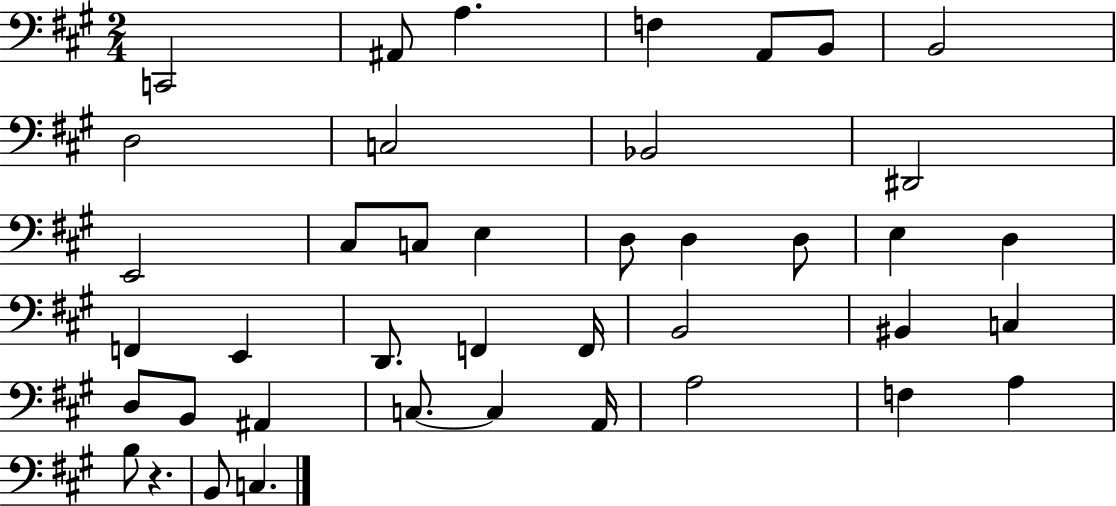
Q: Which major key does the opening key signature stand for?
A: A major